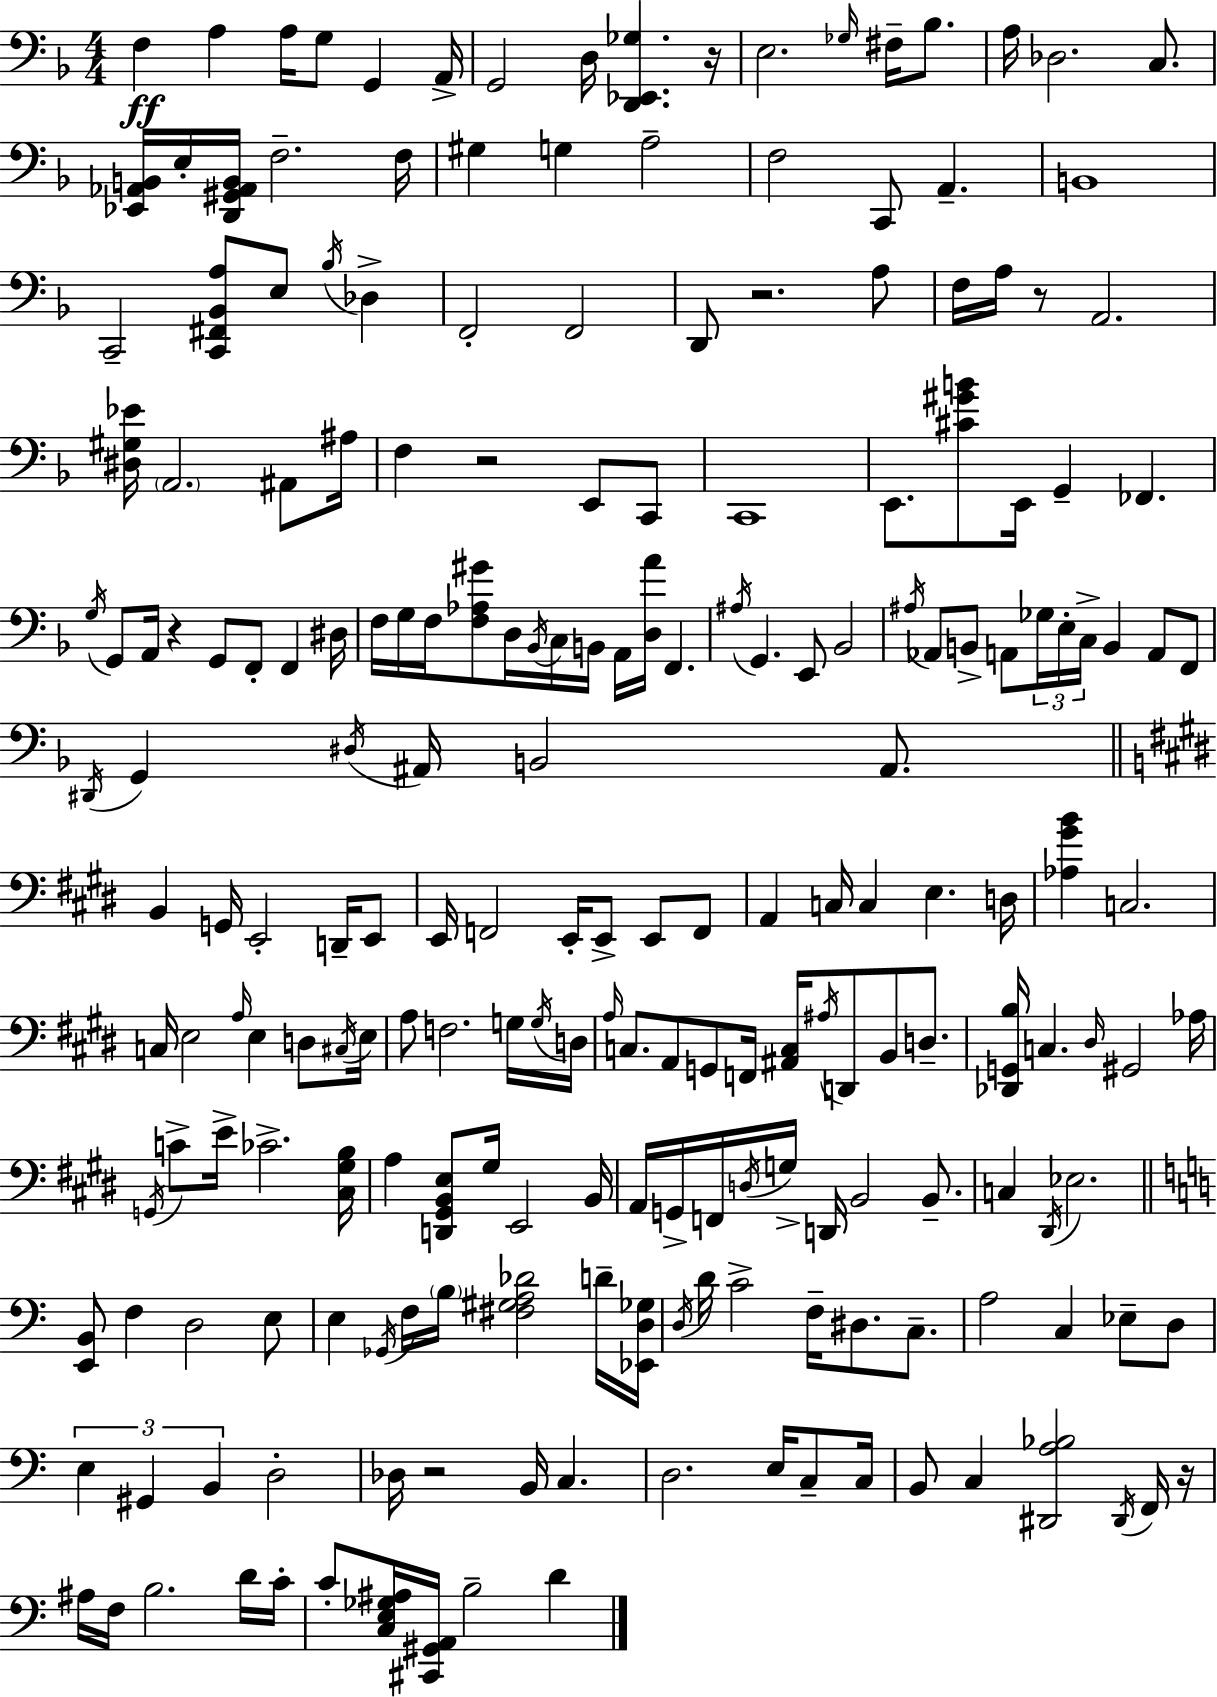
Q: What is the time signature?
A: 4/4